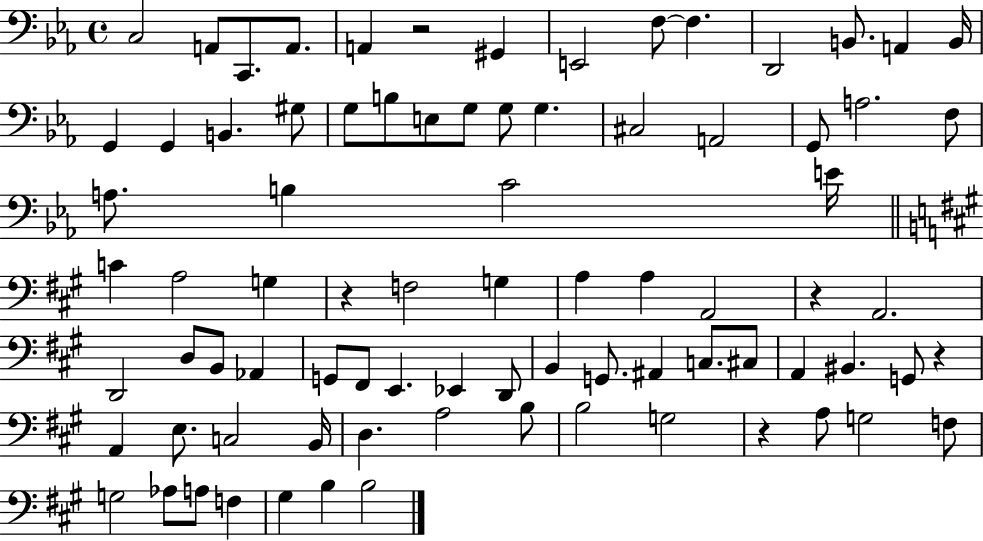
X:1
T:
M:C
L:1/8
K:Eb clef=bass
C,4 =A,, C,,3/2 =A,,3/2 | =A,,2 z4 ^G,,2 | =E,,4 F,- F,3 | D,,4 =B,,3/2 =A,,2 =B,,/2 |
G,,2 G,,2 =B,,3 ^G, | G, =B, =E, G, G, G,3 | ^C,4 =A,,4 | G,, =A,6 F, |
=A,3/2 =B,2 C4 =E/2 ||
K:A clef=bass
=C2 A,4 =G,2 | z2 =F,4 =G,2 | A,2 A,2 A,,4 | z2 A,,6 |
D,,4 D, B,, _A,,2 | =G,, F,, E,,3 _E,,2 D,, | B,,2 =G,,3/2 ^A,,2 =C,3/2 ^C, | A,,2 ^B,,3 =G,, z2 |
A,,2 E,3/2 =C,4 B,,/2 | D,3 A,4 B, | B,4 =G,4 | z2 A, =G,4 =F, |
=G,4 _A, =A, =F,2 | G,2 B,2 B,4 |]